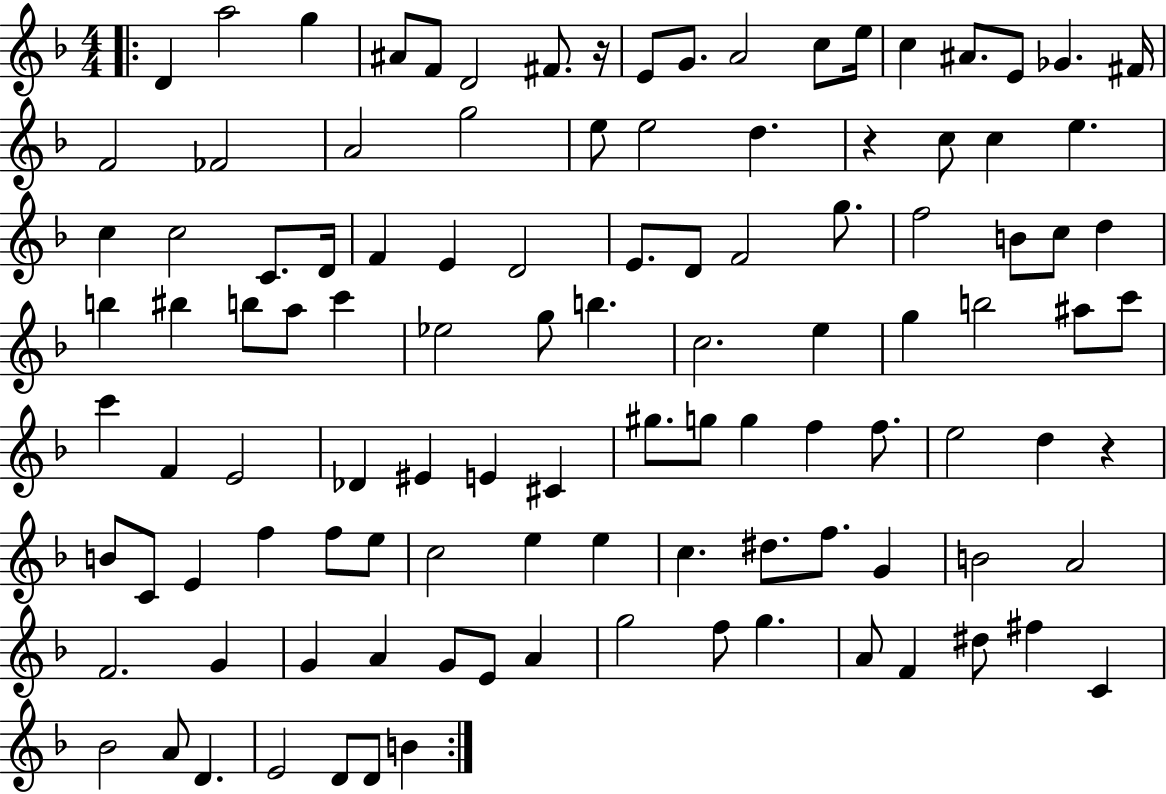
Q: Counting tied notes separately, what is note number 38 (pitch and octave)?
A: G5